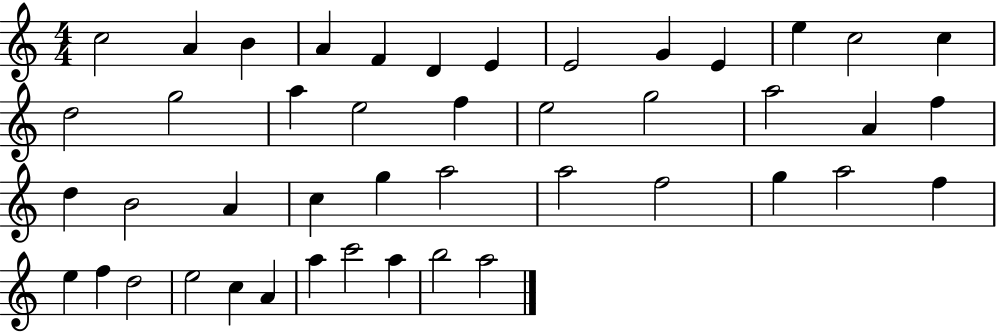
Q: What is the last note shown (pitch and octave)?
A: A5